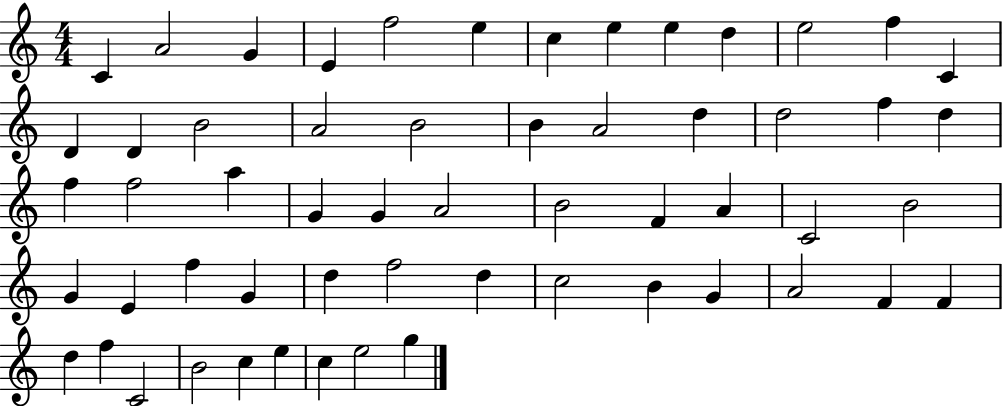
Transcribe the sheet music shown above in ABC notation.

X:1
T:
M:4/4
L:1/8
K:C
C2 A4 G2 | E2 f4 e2 | c2 e2 e2 d2 | e4 f2 C2 |
D2 D2 B4 | A4 B4 | B2 A4 d2 | d4 f2 d2 |
f2 f4 a2 | G2 G2 A4 | B4 F2 A2 | C4 B4 |
G2 E2 f2 G2 | d2 f4 d2 | c4 B2 G2 | A4 F2 F2 |
d2 f2 C4 | B4 c2 e2 | c2 e4 g2 |]